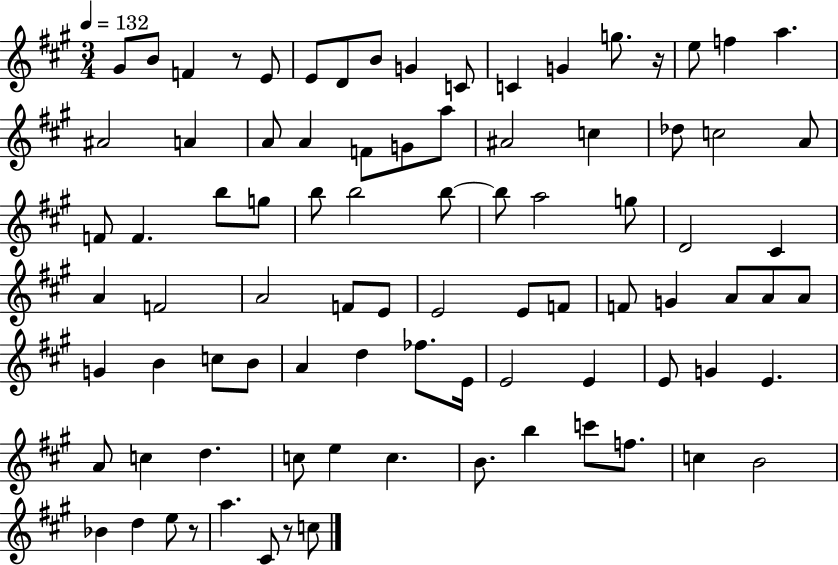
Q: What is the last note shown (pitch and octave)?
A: C5